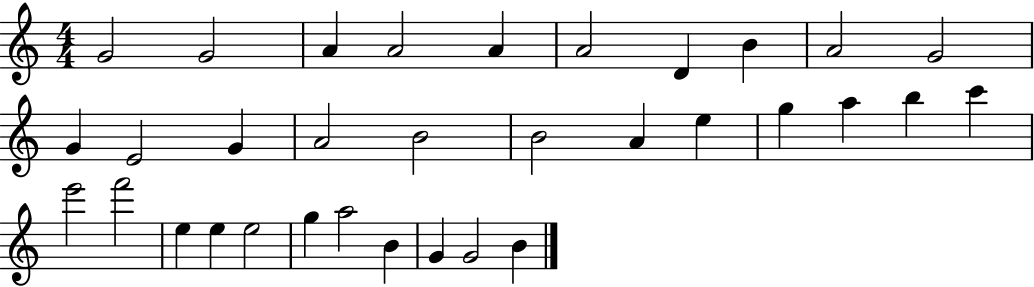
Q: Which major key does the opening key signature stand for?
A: C major